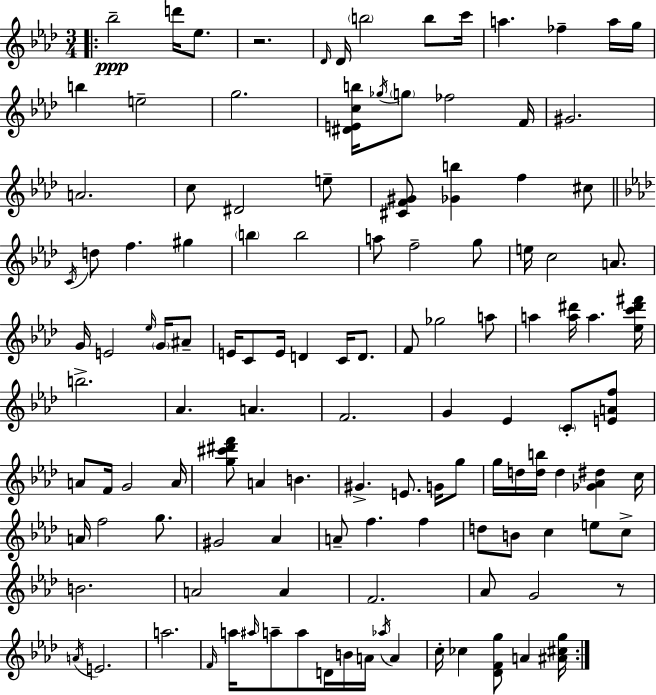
Bb5/h D6/s Eb5/e. R/h. {Db4/s} Db4/s B5/h B5/e C6/s A5/q. Fb5/q A5/s G5/s B5/q E5/h G5/h. [D#4,E4,C5,B5]/s {Gb5/s} G5/e Fb5/h F4/s G#4/h. A4/h. C5/e D#4/h E5/e [C#4,F4,G#4]/e [Gb4,B5]/q F5/q C#5/e {C4/s} D5/e F5/q. G#5/q B5/q B5/h A5/e F5/h G5/e E5/s C5/h A4/e. G4/s E4/h {Eb5/s} G4/s A#4/e E4/s C4/e E4/s D4/q C4/s D4/e. F4/e Gb5/h A5/e A5/q [A5,D#6]/s A5/q. [Eb5,C6,D#6,F#6]/s B5/h. Ab4/q. A4/q. F4/h. G4/q Eb4/q C4/e [E4,A4,F5]/e A4/e F4/s G4/h A4/s [G5,C#6,D#6,F6]/e A4/q B4/q. G#4/q. E4/e. G4/s G5/e G5/s D5/s [D5,B5]/s D5/q [Gb4,Ab4,D#5]/q C5/s A4/s F5/h G5/e. G#4/h Ab4/q A4/e F5/q. F5/q D5/e B4/e C5/q E5/e C5/e B4/h. A4/h A4/q F4/h. Ab4/e G4/h R/e {A4/s} E4/h. A5/h. {F4/s} A5/s {A#5/s} A5/e A5/e D4/s B4/s A4/s {Ab5/s} A4/q C5/s Cb5/q [Db4,F4,G5]/e A4/q [A#4,C#5,G5]/s